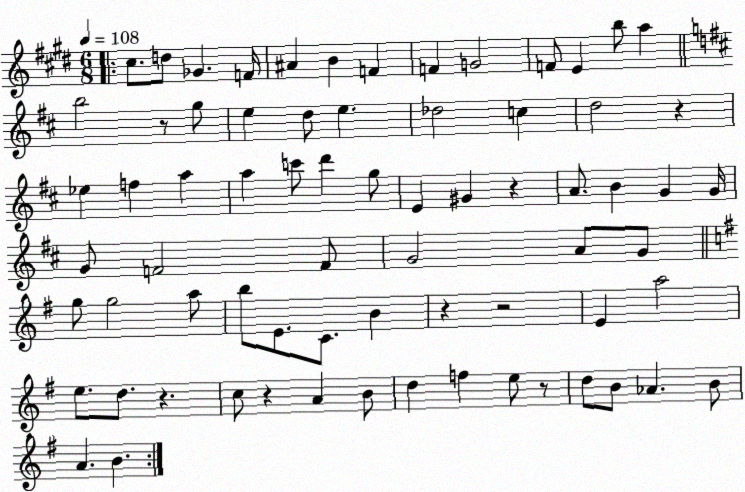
X:1
T:
M:6/8
L:1/8
Q:1/4=108
K:E
|: c3/2 =d _G3 =F/2 | ^A2 B2 =F2 | =F2 =G4 | =F E2 b a2 ||
K:D
b4 z g | e2 d e3 | _d4 =c2 | d4 z2 |
_e2 =f2 a2 | a2 =c' d'2 g | E2 ^G2 z2 | A3/2 B2 G2 G/2 |
G =F4 =F | G4 A G ||
K:G
g g4 a | b E3/2 C3/2 B2 | z2 z4 | E2 a4 |
e3/2 d3/2 z3 | c z2 A2 B | d2 =f2 e z | d B _A3 B |
A3 B3 :|